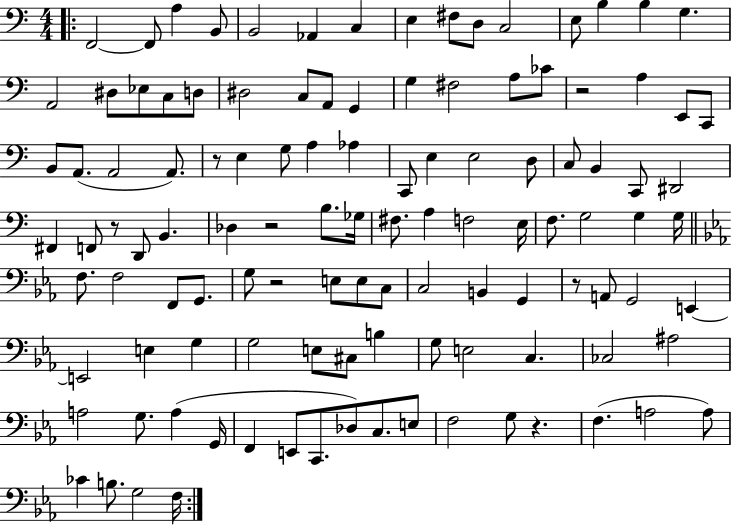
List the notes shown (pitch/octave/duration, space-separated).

F2/h F2/e A3/q B2/e B2/h Ab2/q C3/q E3/q F#3/e D3/e C3/h E3/e B3/q B3/q G3/q. A2/h D#3/e Eb3/e C3/e D3/e D#3/h C3/e A2/e G2/q G3/q F#3/h A3/e Cb4/e R/h A3/q E2/e C2/e B2/e A2/e. A2/h A2/e. R/e E3/q G3/e A3/q Ab3/q C2/e E3/q E3/h D3/e C3/e B2/q C2/e D#2/h F#2/q F2/e R/e D2/e B2/q. Db3/q R/h B3/e. Gb3/s F#3/e. A3/q F3/h E3/s F3/e. G3/h G3/q G3/s F3/e. F3/h F2/e G2/e. G3/e R/h E3/e E3/e C3/e C3/h B2/q G2/q R/e A2/e G2/h E2/q E2/h E3/q G3/q G3/h E3/e C#3/e B3/q G3/e E3/h C3/q. Cb3/h A#3/h A3/h G3/e. A3/q G2/s F2/q E2/e C2/e. Db3/e C3/e. E3/e F3/h G3/e R/q. F3/q. A3/h A3/e Cb4/q B3/e. G3/h F3/s